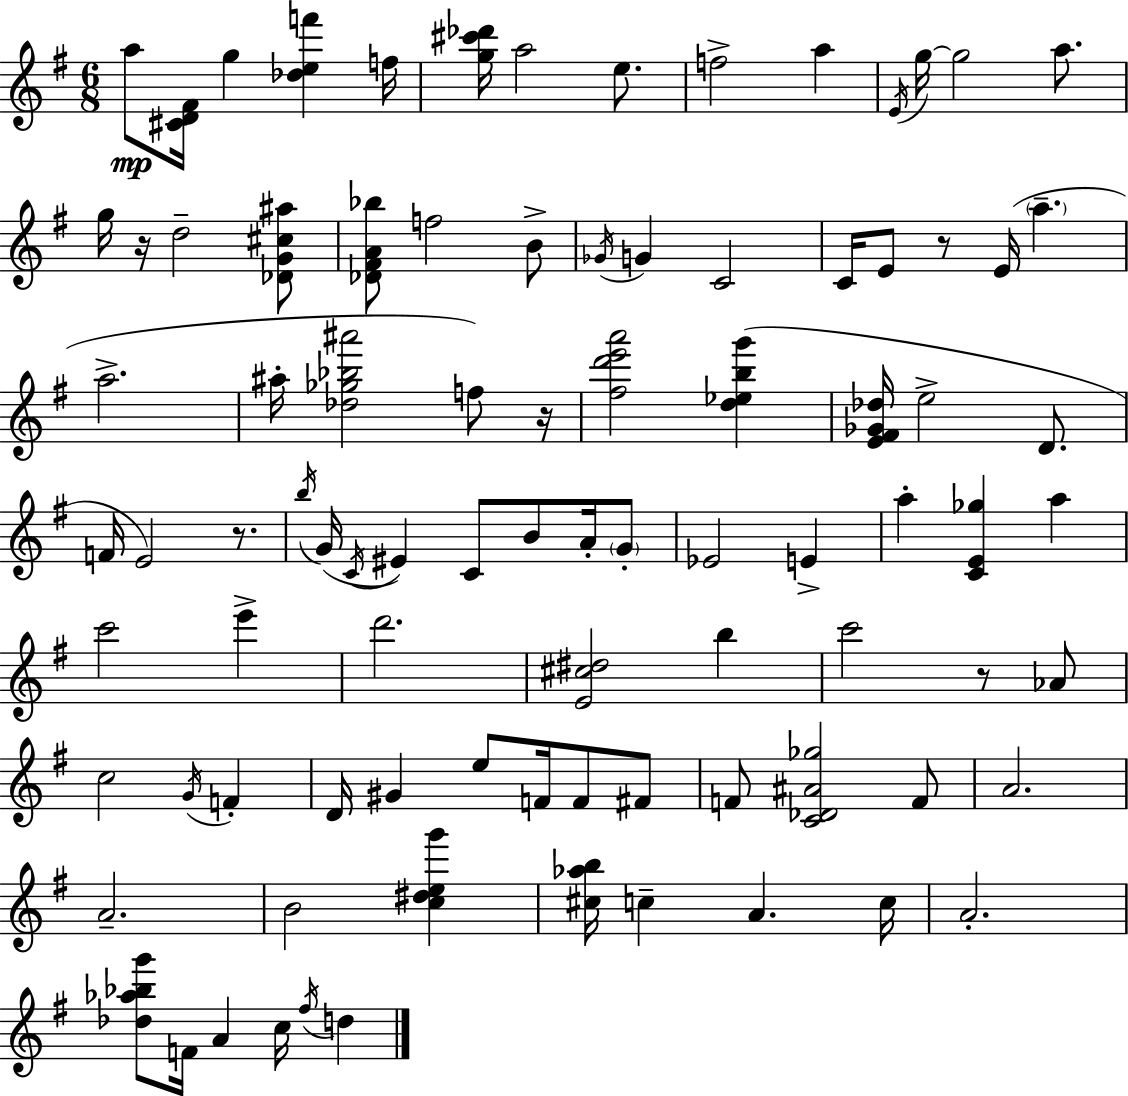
A5/e [C#4,D4,F#4]/s G5/q [Db5,E5,F6]/q F5/s [G5,C#6,Db6]/s A5/h E5/e. F5/h A5/q {E4/s} G5/s G5/h A5/e. G5/s R/s D5/h [Db4,G4,C#5,A#5]/e [Db4,F#4,A4,Bb5]/e F5/h B4/e {Gb4/s} G4/q C4/h C4/s E4/e R/e E4/s A5/q. A5/h. A#5/s [Db5,Gb5,Bb5,A#6]/h F5/e R/s [F#5,D6,E6,A6]/h [D5,Eb5,B5,G6]/q [E4,F#4,Gb4,Db5]/s E5/h D4/e. F4/s E4/h R/e. {B5/s} G4/s {C4/s} E#4/q C4/e B4/e A4/s G4/e Eb4/h E4/q A5/q [C4,E4,Gb5]/q A5/q C6/h E6/q D6/h. [E4,C#5,D#5]/h B5/q C6/h R/e Ab4/e C5/h {G4/s} F4/q D4/s G#4/q E5/e F4/s F4/e F#4/e F4/e [C4,Db4,A#4,Gb5]/h F4/e A4/h. A4/h. B4/h [C5,D#5,E5,G6]/q [C#5,Ab5,B5]/s C5/q A4/q. C5/s A4/h. [Db5,Ab5,Bb5,G6]/e F4/s A4/q C5/s {F#5/s} D5/q